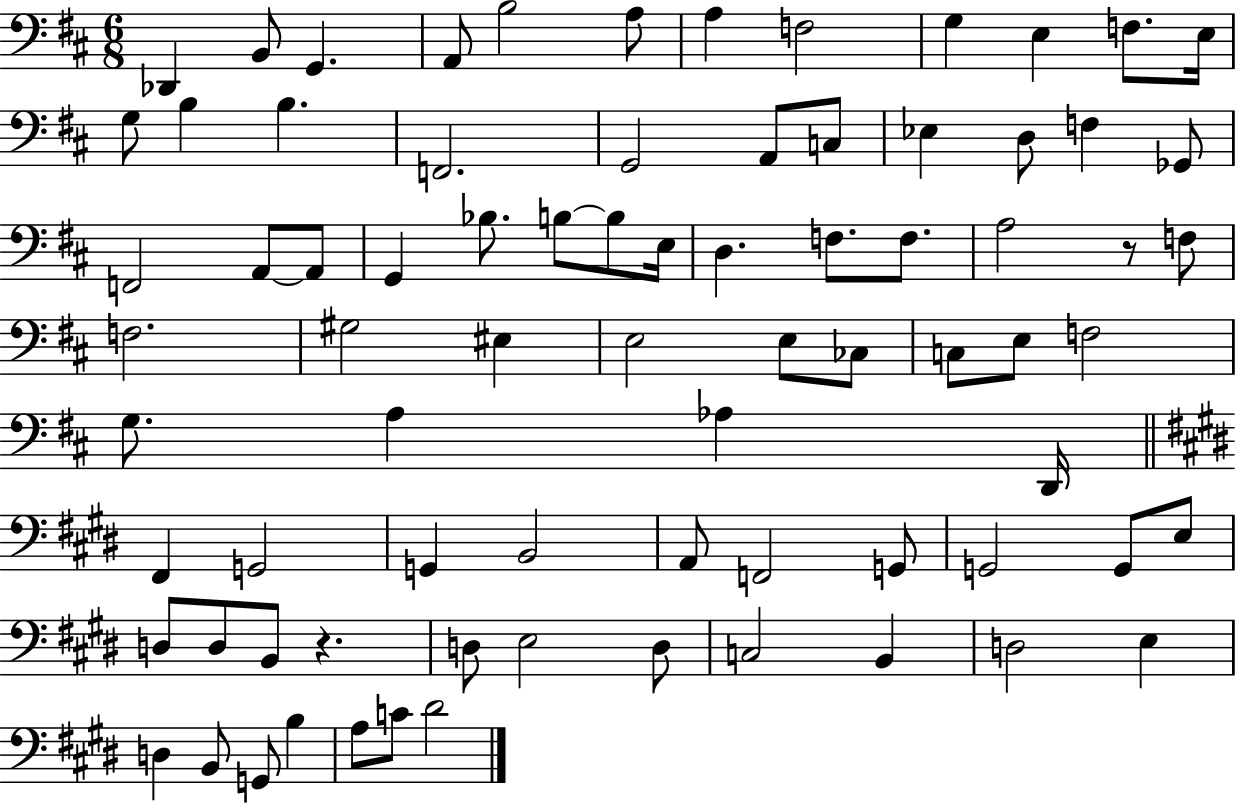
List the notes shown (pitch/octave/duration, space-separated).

Db2/q B2/e G2/q. A2/e B3/h A3/e A3/q F3/h G3/q E3/q F3/e. E3/s G3/e B3/q B3/q. F2/h. G2/h A2/e C3/e Eb3/q D3/e F3/q Gb2/e F2/h A2/e A2/e G2/q Bb3/e. B3/e B3/e E3/s D3/q. F3/e. F3/e. A3/h R/e F3/e F3/h. G#3/h E#3/q E3/h E3/e Cb3/e C3/e E3/e F3/h G3/e. A3/q Ab3/q D2/s F#2/q G2/h G2/q B2/h A2/e F2/h G2/e G2/h G2/e E3/e D3/e D3/e B2/e R/q. D3/e E3/h D3/e C3/h B2/q D3/h E3/q D3/q B2/e G2/e B3/q A3/e C4/e D#4/h